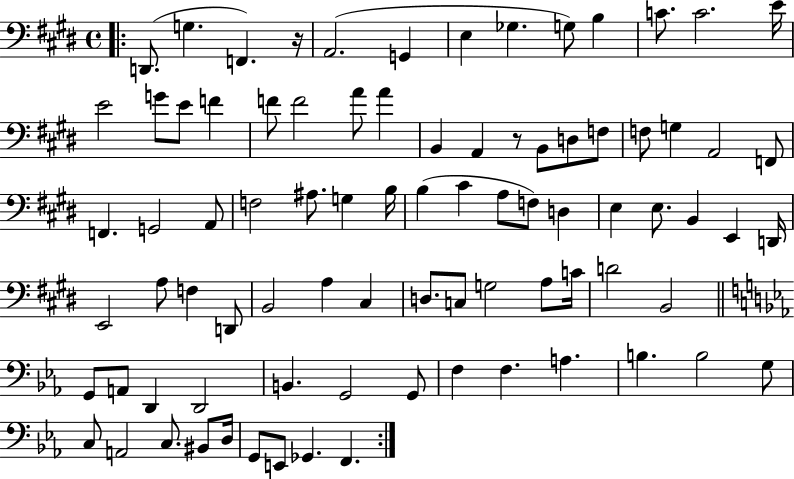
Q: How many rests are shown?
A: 2